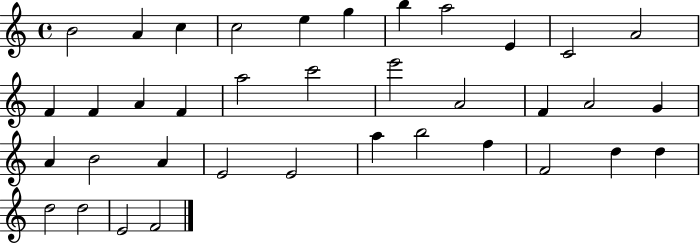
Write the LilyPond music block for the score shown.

{
  \clef treble
  \time 4/4
  \defaultTimeSignature
  \key c \major
  b'2 a'4 c''4 | c''2 e''4 g''4 | b''4 a''2 e'4 | c'2 a'2 | \break f'4 f'4 a'4 f'4 | a''2 c'''2 | e'''2 a'2 | f'4 a'2 g'4 | \break a'4 b'2 a'4 | e'2 e'2 | a''4 b''2 f''4 | f'2 d''4 d''4 | \break d''2 d''2 | e'2 f'2 | \bar "|."
}